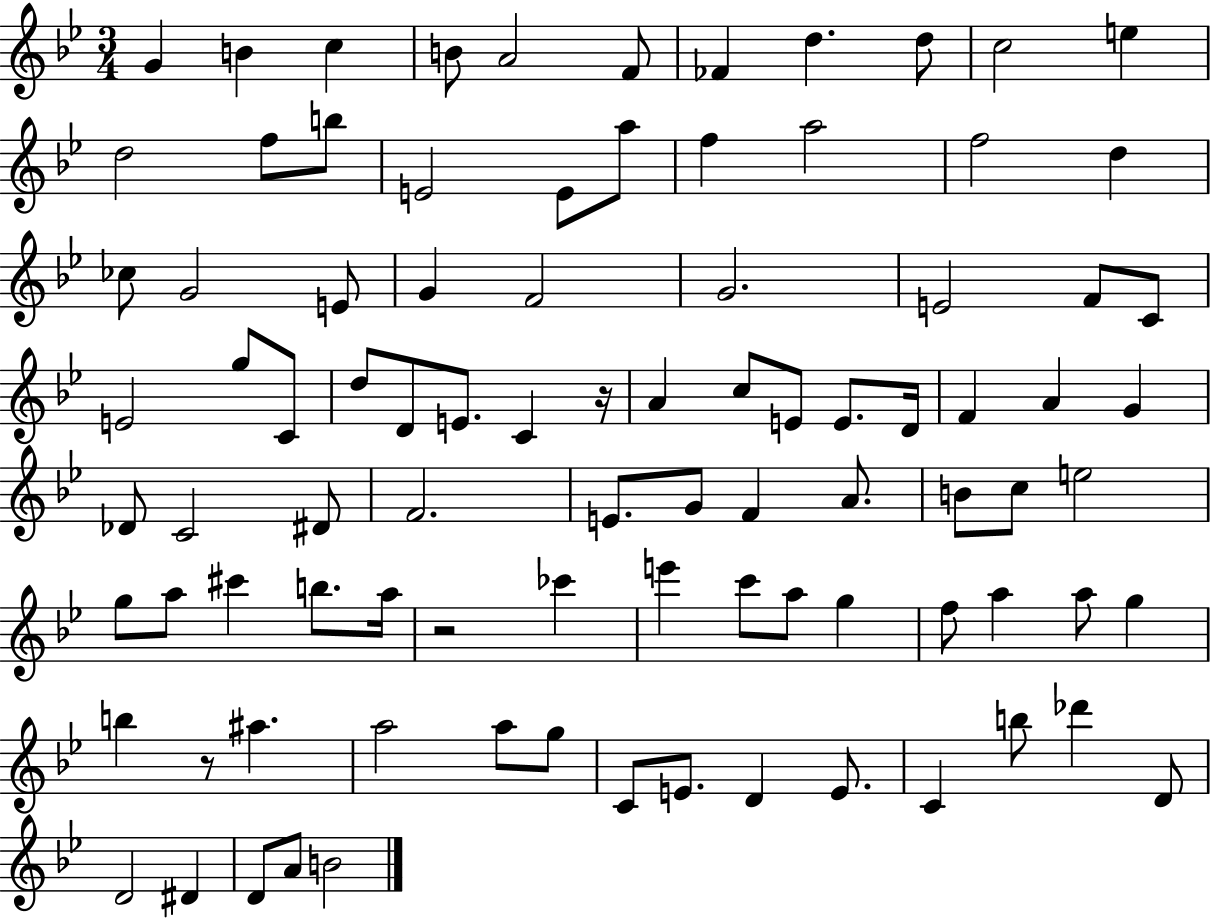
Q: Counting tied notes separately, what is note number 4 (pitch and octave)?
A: B4